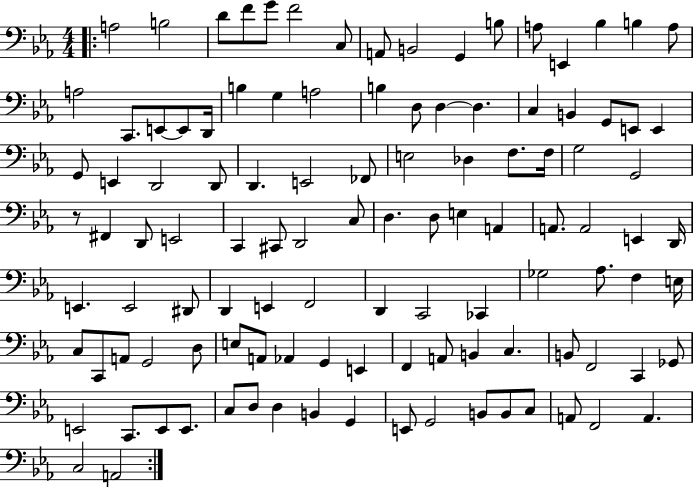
{
  \clef bass
  \numericTimeSignature
  \time 4/4
  \key ees \major
  \repeat volta 2 { \bar ".|:" a2 b2 | d'8 f'8 g'8 f'2 c8 | a,8 b,2 g,4 b8 | a8 e,4 bes4 b4 a8 | \break a2 c,8. e,8~ e,8 d,16 | b4 g4 a2 | b4 d8 d4~ d4. | c4 b,4 g,8 e,8 e,4 | \break g,8 e,4 d,2 d,8 | d,4. e,2 fes,8 | e2 des4 f8. f16 | g2 g,2 | \break r8 fis,4 d,8 e,2 | c,4 cis,8 d,2 c8 | d4. d8 e4 a,4 | a,8. a,2 e,4 d,16 | \break e,4. e,2 dis,8 | d,4 e,4 f,2 | d,4 c,2 ces,4 | ges2 aes8. f4 e16 | \break c8 c,8 a,8 g,2 d8 | e8 a,8 aes,4 g,4 e,4 | f,4 a,8 b,4 c4. | b,8 f,2 c,4 ges,8 | \break e,2 c,8. e,8 e,8. | c8 d8 d4 b,4 g,4 | e,8 g,2 b,8 b,8 c8 | a,8 f,2 a,4. | \break c2 a,2 | }
}